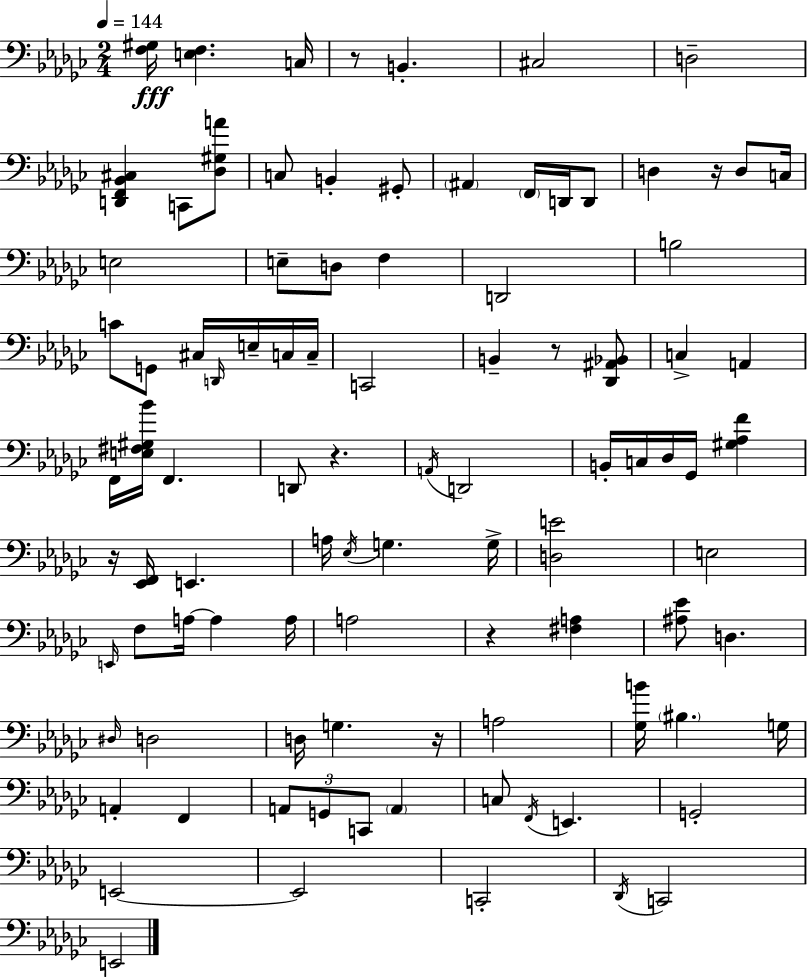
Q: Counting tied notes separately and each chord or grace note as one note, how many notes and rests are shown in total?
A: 96